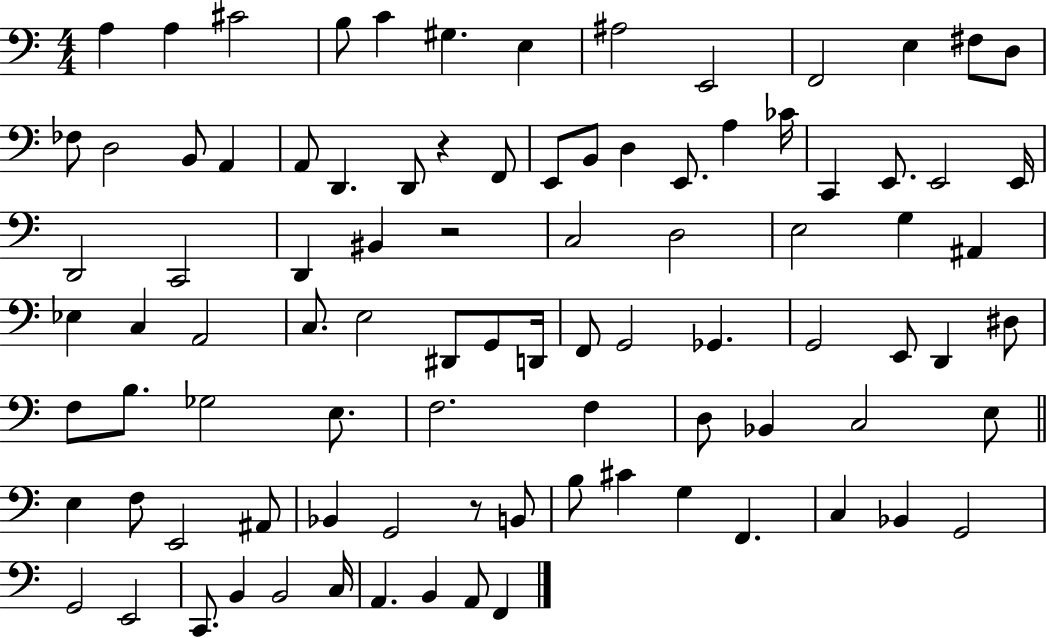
A3/q A3/q C#4/h B3/e C4/q G#3/q. E3/q A#3/h E2/h F2/h E3/q F#3/e D3/e Fb3/e D3/h B2/e A2/q A2/e D2/q. D2/e R/q F2/e E2/e B2/e D3/q E2/e. A3/q Cb4/s C2/q E2/e. E2/h E2/s D2/h C2/h D2/q B#2/q R/h C3/h D3/h E3/h G3/q A#2/q Eb3/q C3/q A2/h C3/e. E3/h D#2/e G2/e D2/s F2/e G2/h Gb2/q. G2/h E2/e D2/q D#3/e F3/e B3/e. Gb3/h E3/e. F3/h. F3/q D3/e Bb2/q C3/h E3/e E3/q F3/e E2/h A#2/e Bb2/q G2/h R/e B2/e B3/e C#4/q G3/q F2/q. C3/q Bb2/q G2/h G2/h E2/h C2/e. B2/q B2/h C3/s A2/q. B2/q A2/e F2/q